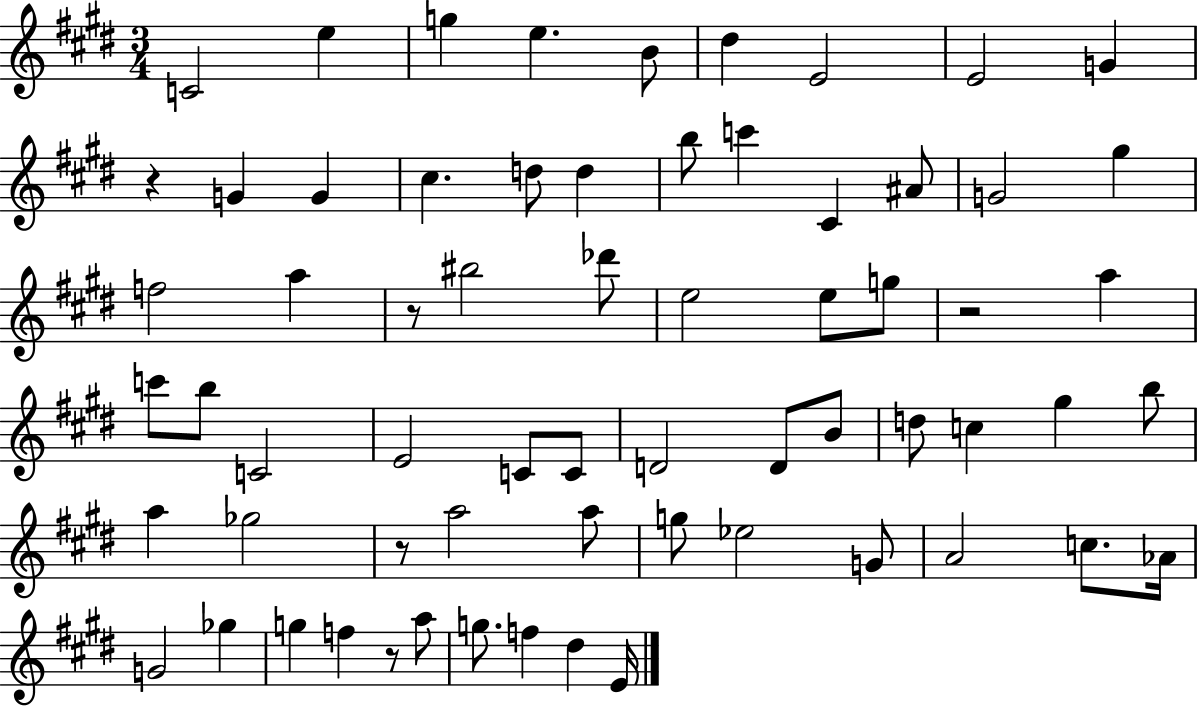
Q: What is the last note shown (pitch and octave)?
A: E4